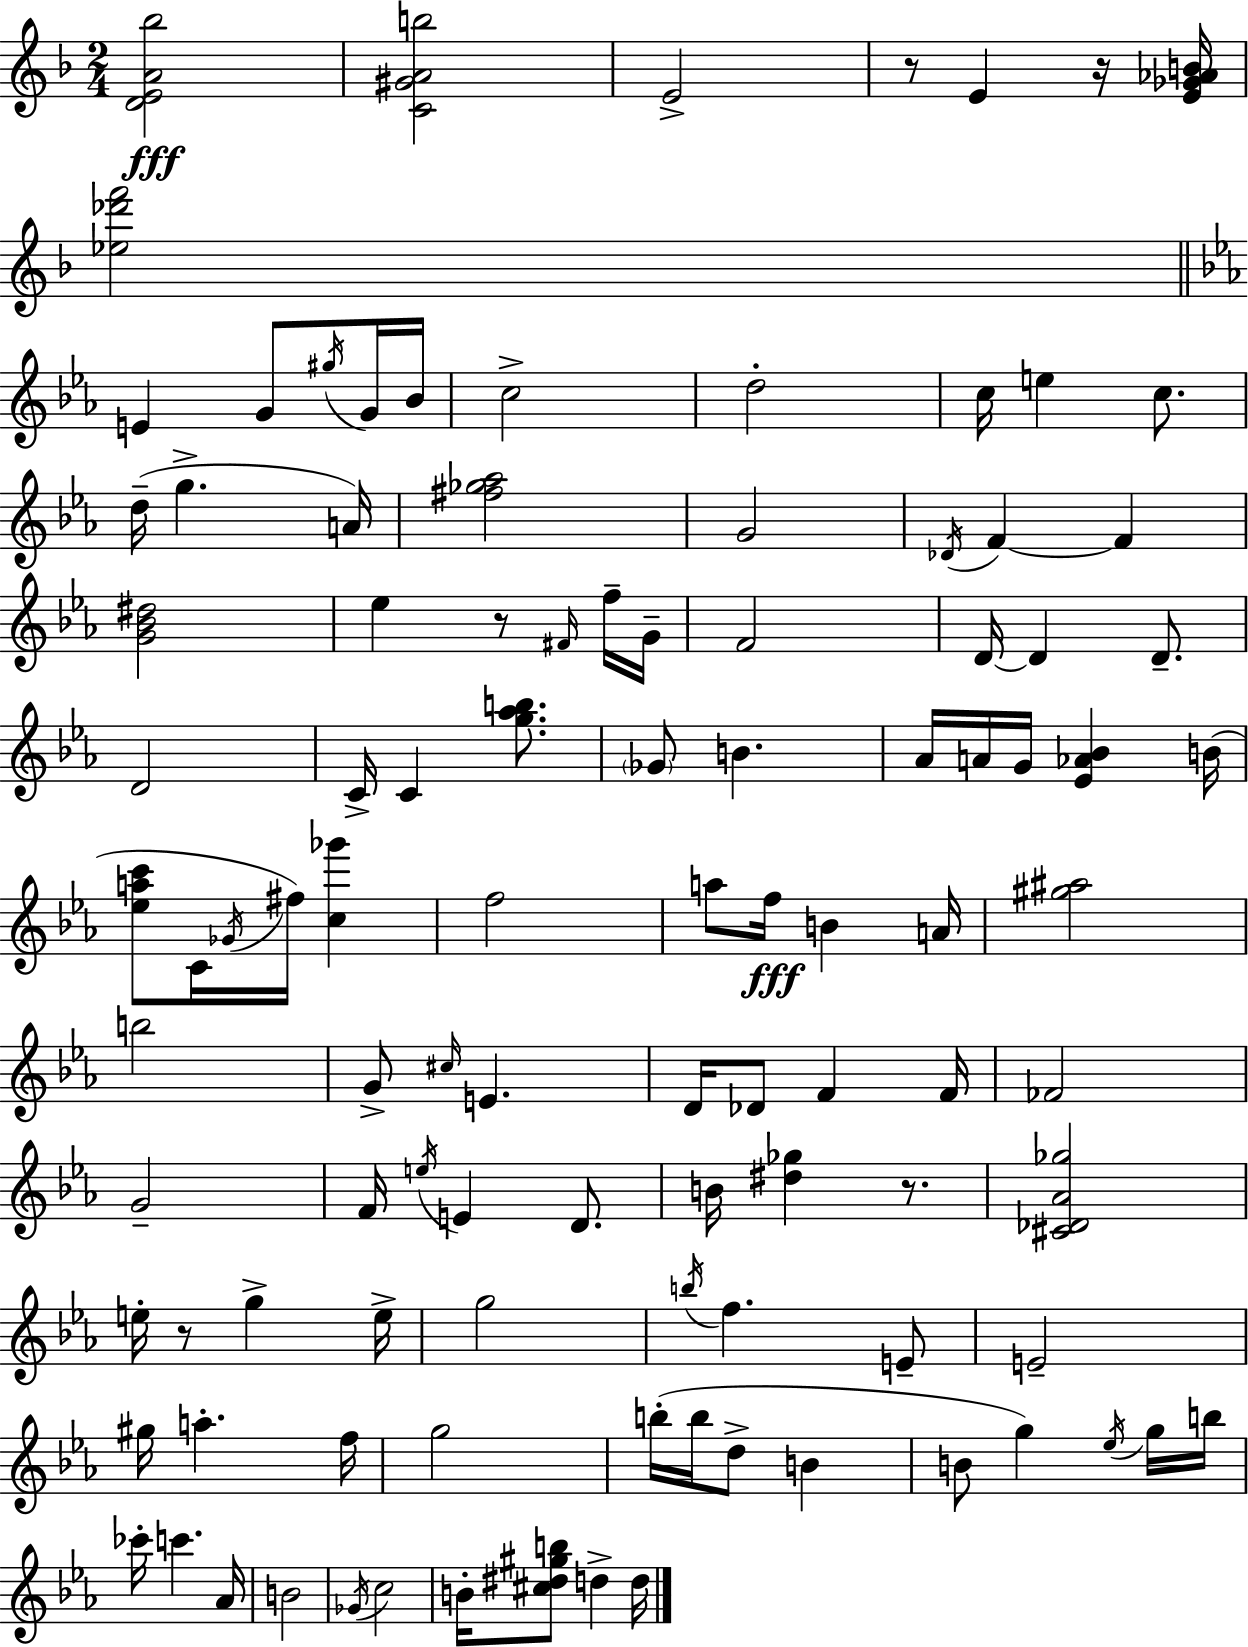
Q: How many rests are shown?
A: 5